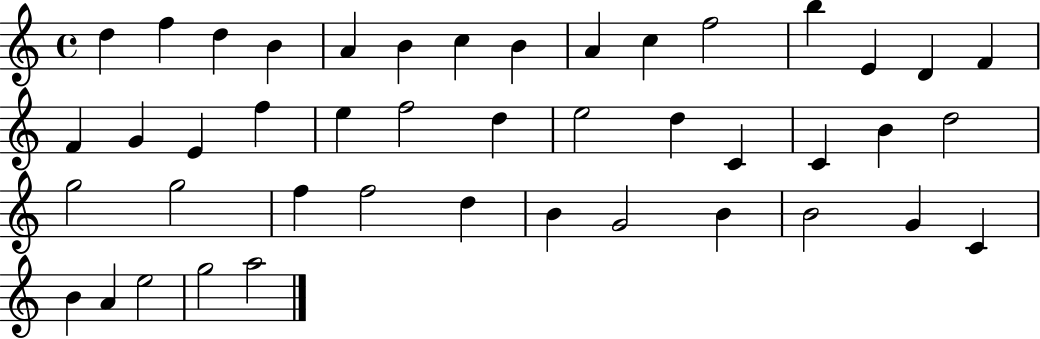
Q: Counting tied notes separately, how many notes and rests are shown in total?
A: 44